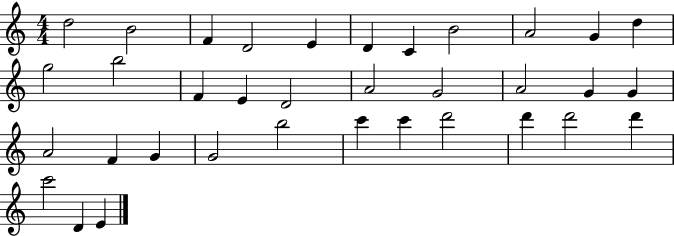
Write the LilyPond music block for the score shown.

{
  \clef treble
  \numericTimeSignature
  \time 4/4
  \key c \major
  d''2 b'2 | f'4 d'2 e'4 | d'4 c'4 b'2 | a'2 g'4 d''4 | \break g''2 b''2 | f'4 e'4 d'2 | a'2 g'2 | a'2 g'4 g'4 | \break a'2 f'4 g'4 | g'2 b''2 | c'''4 c'''4 d'''2 | d'''4 d'''2 d'''4 | \break c'''2 d'4 e'4 | \bar "|."
}